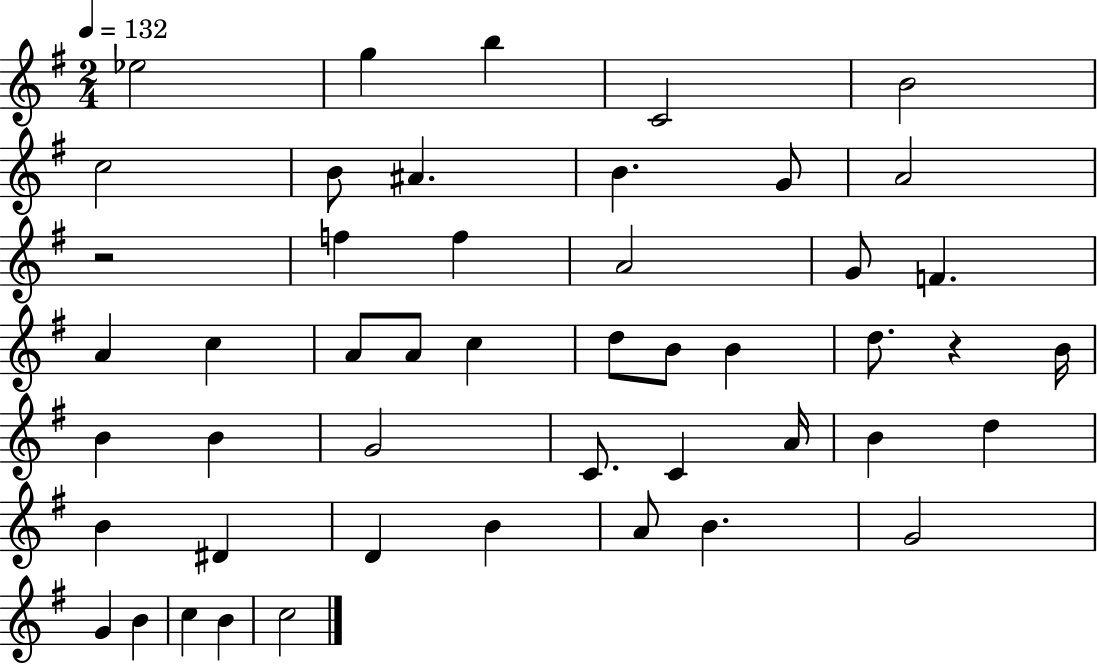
{
  \clef treble
  \numericTimeSignature
  \time 2/4
  \key g \major
  \tempo 4 = 132
  ees''2 | g''4 b''4 | c'2 | b'2 | \break c''2 | b'8 ais'4. | b'4. g'8 | a'2 | \break r2 | f''4 f''4 | a'2 | g'8 f'4. | \break a'4 c''4 | a'8 a'8 c''4 | d''8 b'8 b'4 | d''8. r4 b'16 | \break b'4 b'4 | g'2 | c'8. c'4 a'16 | b'4 d''4 | \break b'4 dis'4 | d'4 b'4 | a'8 b'4. | g'2 | \break g'4 b'4 | c''4 b'4 | c''2 | \bar "|."
}